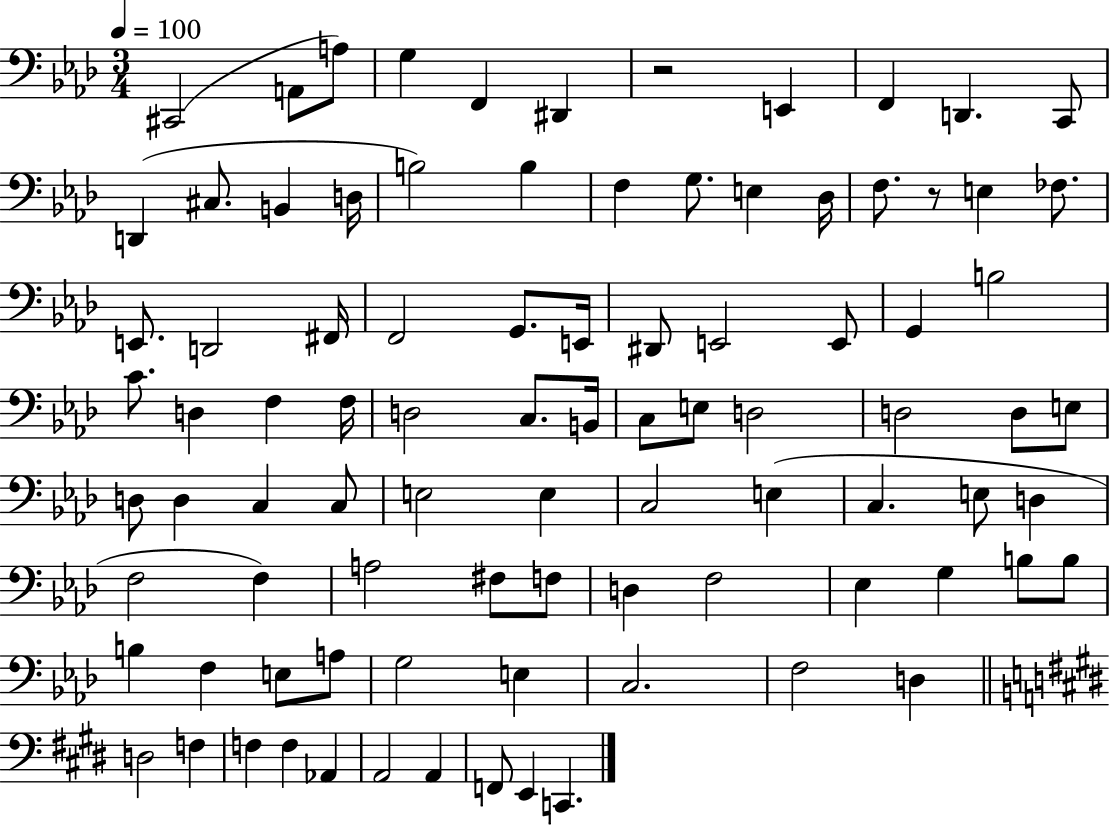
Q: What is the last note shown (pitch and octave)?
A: C2